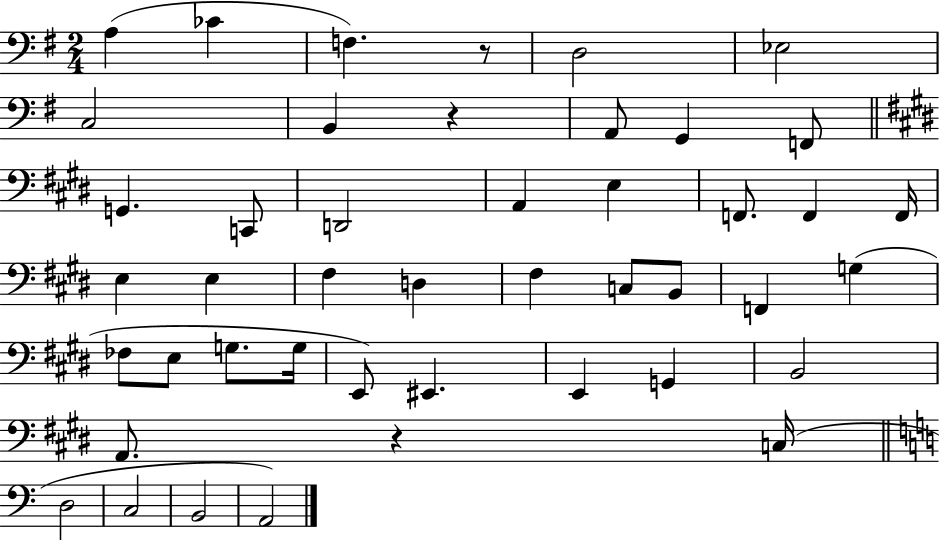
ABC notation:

X:1
T:
M:2/4
L:1/8
K:G clef=bass
(A,2 _C2 | =F,3) z | D,4 | _E,4 |
C,4 | B,,2 z2 | A,, G,,2 =F,, ||
K:E clef=bass
=G,,3 =C,, | =D,,4 | A,,2 E,2 | =F,,3/2 =F,,2 =F,,/2 |
E,2 E,2 | F,2 =D,2 | F,2 =C, B,, | =F,,2 (=G,2 |
_F, E, =G,3/2 =G,/2 | E,,) ^E,,3 | E,,2 =G,,2 | B,,4 |
A,,3/2 z2 (=C,/2 ||
K:Am clef=bass
D,4 | C,4 | B,,4 | A,,4) |]